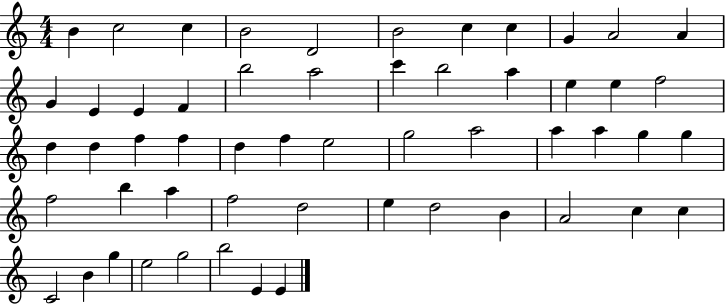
X:1
T:
M:4/4
L:1/8
K:C
B2 c4 c2 | B4 D4 | B4 c2 c2 | G2 A4 A2 |
G2 E2 E2 F2 | b4 a4 | c'2 b4 a2 | e2 e2 f4 |
d2 d2 f2 f2 | d2 f2 e4 | g4 a4 | a2 a2 g2 g2 |
f4 b2 a2 | f4 d4 | e2 d4 B2 | A4 c2 c2 |
C4 B2 g2 | e4 g4 | b4 E2 E2 |]